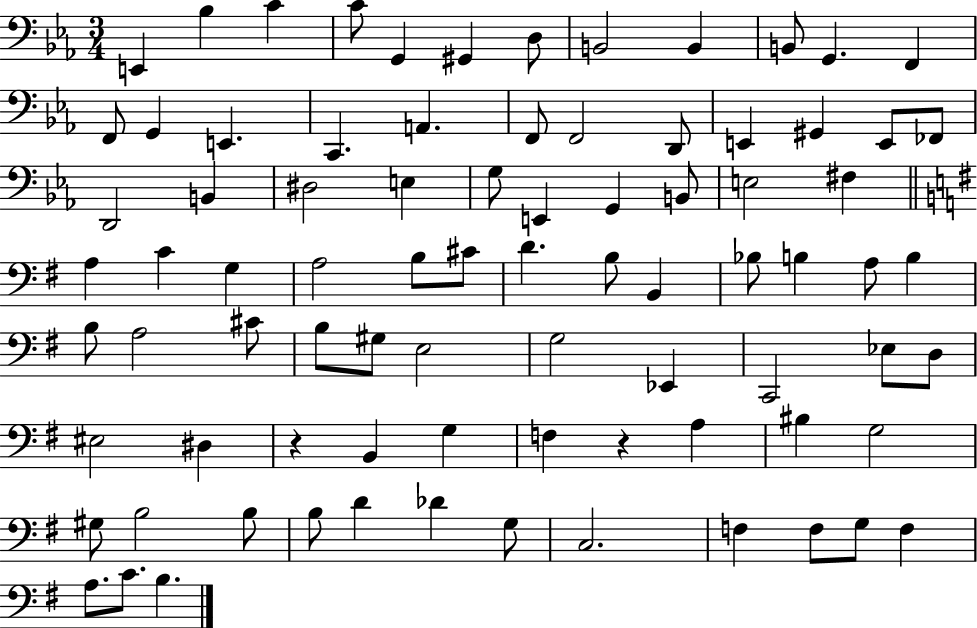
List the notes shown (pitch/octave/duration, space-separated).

E2/q Bb3/q C4/q C4/e G2/q G#2/q D3/e B2/h B2/q B2/e G2/q. F2/q F2/e G2/q E2/q. C2/q. A2/q. F2/e F2/h D2/e E2/q G#2/q E2/e Fb2/e D2/h B2/q D#3/h E3/q G3/e E2/q G2/q B2/e E3/h F#3/q A3/q C4/q G3/q A3/h B3/e C#4/e D4/q. B3/e B2/q Bb3/e B3/q A3/e B3/q B3/e A3/h C#4/e B3/e G#3/e E3/h G3/h Eb2/q C2/h Eb3/e D3/e E#3/h D#3/q R/q B2/q G3/q F3/q R/q A3/q B#3/q G3/h G#3/e B3/h B3/e B3/e D4/q Db4/q G3/e C3/h. F3/q F3/e G3/e F3/q A3/e. C4/e. B3/q.